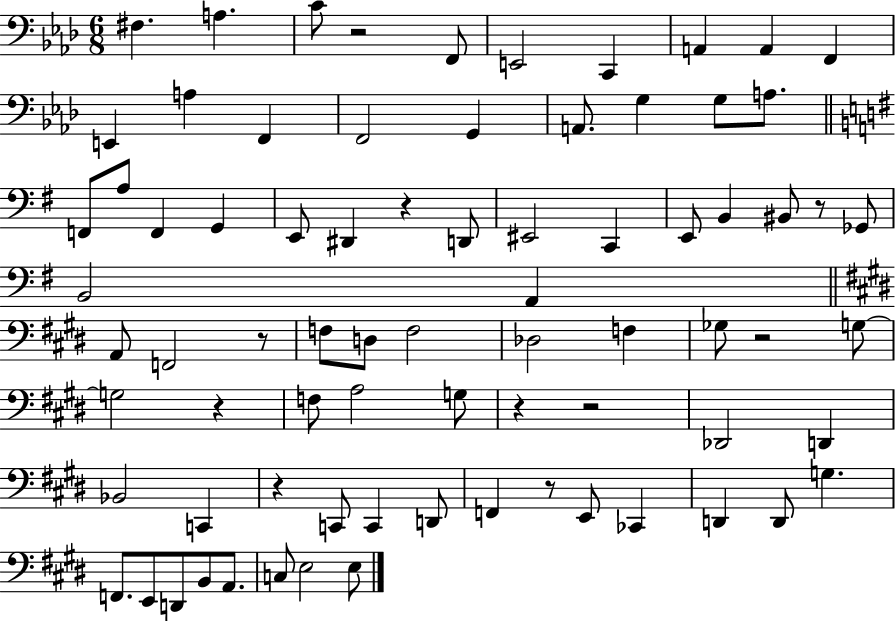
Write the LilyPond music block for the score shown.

{
  \clef bass
  \numericTimeSignature
  \time 6/8
  \key aes \major
  fis4. a4. | c'8 r2 f,8 | e,2 c,4 | a,4 a,4 f,4 | \break e,4 a4 f,4 | f,2 g,4 | a,8. g4 g8 a8. | \bar "||" \break \key e \minor f,8 a8 f,4 g,4 | e,8 dis,4 r4 d,8 | eis,2 c,4 | e,8 b,4 bis,8 r8 ges,8 | \break b,2 a,4 | \bar "||" \break \key e \major a,8 f,2 r8 | f8 d8 f2 | des2 f4 | ges8 r2 g8~ | \break g2 r4 | f8 a2 g8 | r4 r2 | des,2 d,4 | \break bes,2 c,4 | r4 c,8 c,4 d,8 | f,4 r8 e,8 ces,4 | d,4 d,8 g4. | \break f,8. e,8 d,8 b,8 a,8. | c8 e2 e8 | \bar "|."
}